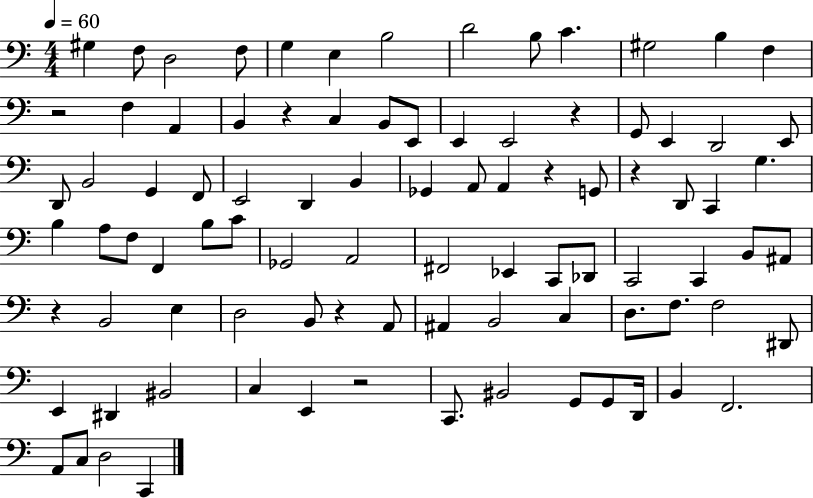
G#3/q F3/e D3/h F3/e G3/q E3/q B3/h D4/h B3/e C4/q. G#3/h B3/q F3/q R/h F3/q A2/q B2/q R/q C3/q B2/e E2/e E2/q E2/h R/q G2/e E2/q D2/h E2/e D2/e B2/h G2/q F2/e E2/h D2/q B2/q Gb2/q A2/e A2/q R/q G2/e R/q D2/e C2/q G3/q. B3/q A3/e F3/e F2/q B3/e C4/e Gb2/h A2/h F#2/h Eb2/q C2/e Db2/e C2/h C2/q B2/e A#2/e R/q B2/h E3/q D3/h B2/e R/q A2/e A#2/q B2/h C3/q D3/e. F3/e. F3/h D#2/e E2/q D#2/q B#2/h C3/q E2/q R/h C2/e. B#2/h G2/e G2/e D2/s B2/q F2/h. A2/e C3/e D3/h C2/q